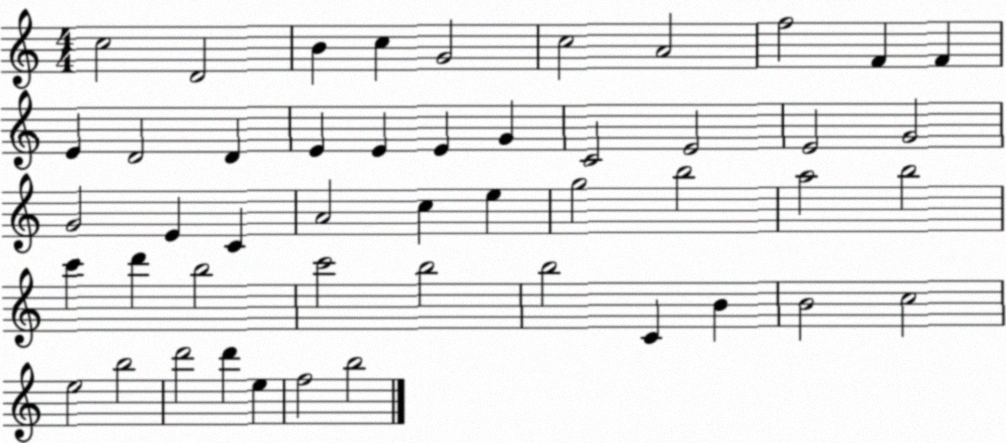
X:1
T:
M:4/4
L:1/8
K:C
c4 D4 | B2 c2 G4 | c4 A4 | f4 F2 F2 |
E2 D4 D2 | E2 E2 E2 G2 | C4 E4 | E4 G4 |
G4 E2 C2 | A4 c2 e2 | g4 b4 | a4 b4 |
c'2 d'2 b4 | c'4 b4 | b4 C2 B2 | B4 c4 |
e4 b4 | d'4 d'2 e2 | f4 b4 |]